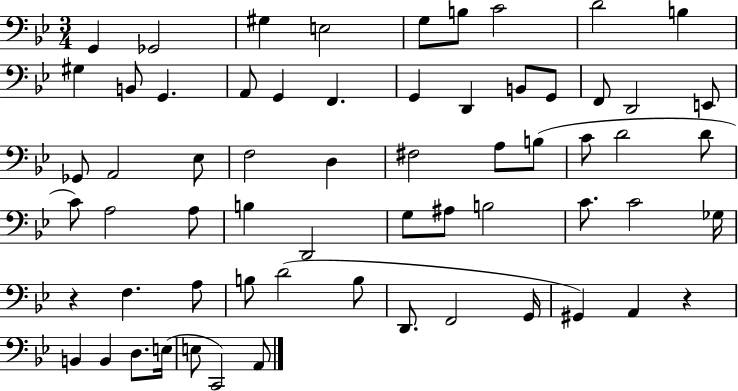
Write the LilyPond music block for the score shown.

{
  \clef bass
  \numericTimeSignature
  \time 3/4
  \key bes \major
  g,4 ges,2 | gis4 e2 | g8 b8 c'2 | d'2 b4 | \break gis4 b,8 g,4. | a,8 g,4 f,4. | g,4 d,4 b,8 g,8 | f,8 d,2 e,8 | \break ges,8 a,2 ees8 | f2 d4 | fis2 a8 b8( | c'8 d'2 d'8 | \break c'8) a2 a8 | b4 d,2 | g8 ais8 b2 | c'8. c'2 ges16 | \break r4 f4. a8 | b8 d'2( b8 | d,8. f,2 g,16 | gis,4) a,4 r4 | \break b,4 b,4 d8. e16( | e8 c,2) a,8 | \bar "|."
}